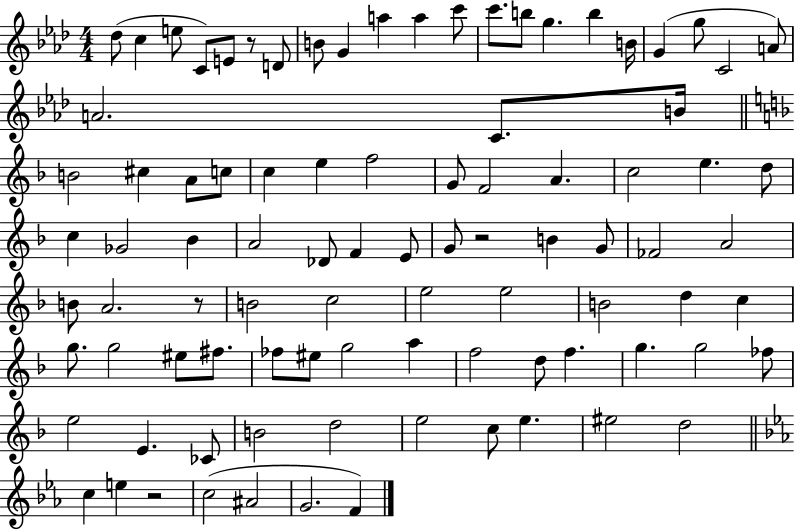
X:1
T:
M:4/4
L:1/8
K:Ab
(d c2 =e C) =E z =D | =B G2 =a2 =a2 c' | c'3/2 =b g3 =b2 =B/2 | (G2 g C4 =A) |
=A6 C3/2 =B/2 ||
K:F
=B4 ^c2 A =c | c2 e2 f4 | G F4 A3 | c4 e3 d |
c2 _G4 B2 | A4 _D F2 E | G z4 =B2 G | _F4 A4 |
=B A6 z | =B4 c4 | e4 e4 | =B4 d2 c2 |
g3/2 g4 ^e ^f3/2 | _f ^e g4 a2 | f4 d f3 | g3 g4 _f |
e4 E3 _C | =B4 d4 | e4 c e3 | ^e4 d4 ||
K:Cm
c2 =e2 z4 | (c4 ^A4 | G6 F2) |]